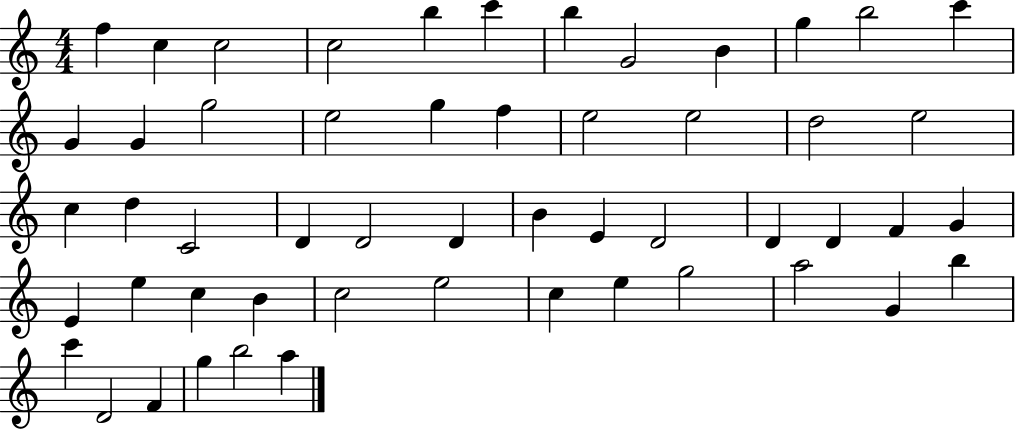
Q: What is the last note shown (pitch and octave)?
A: A5